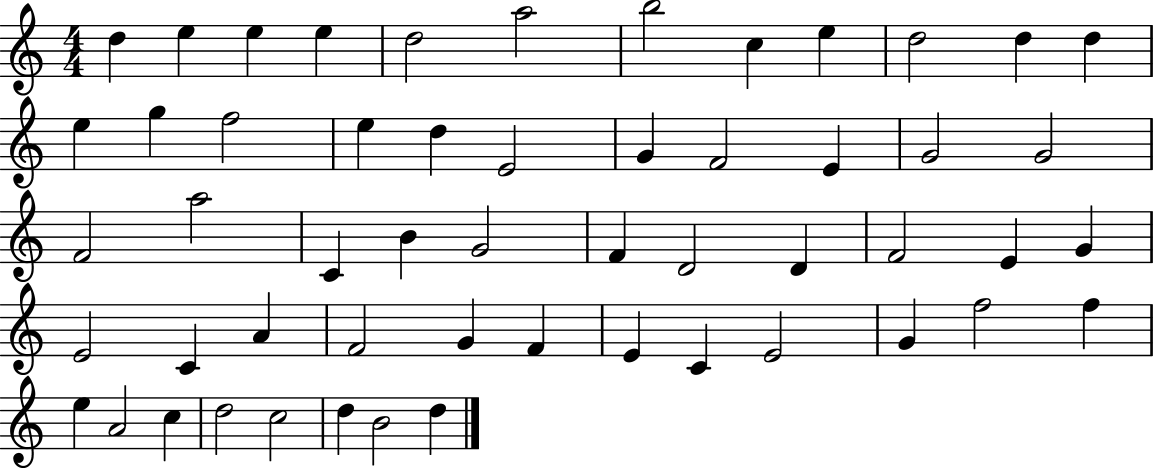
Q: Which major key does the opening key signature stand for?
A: C major